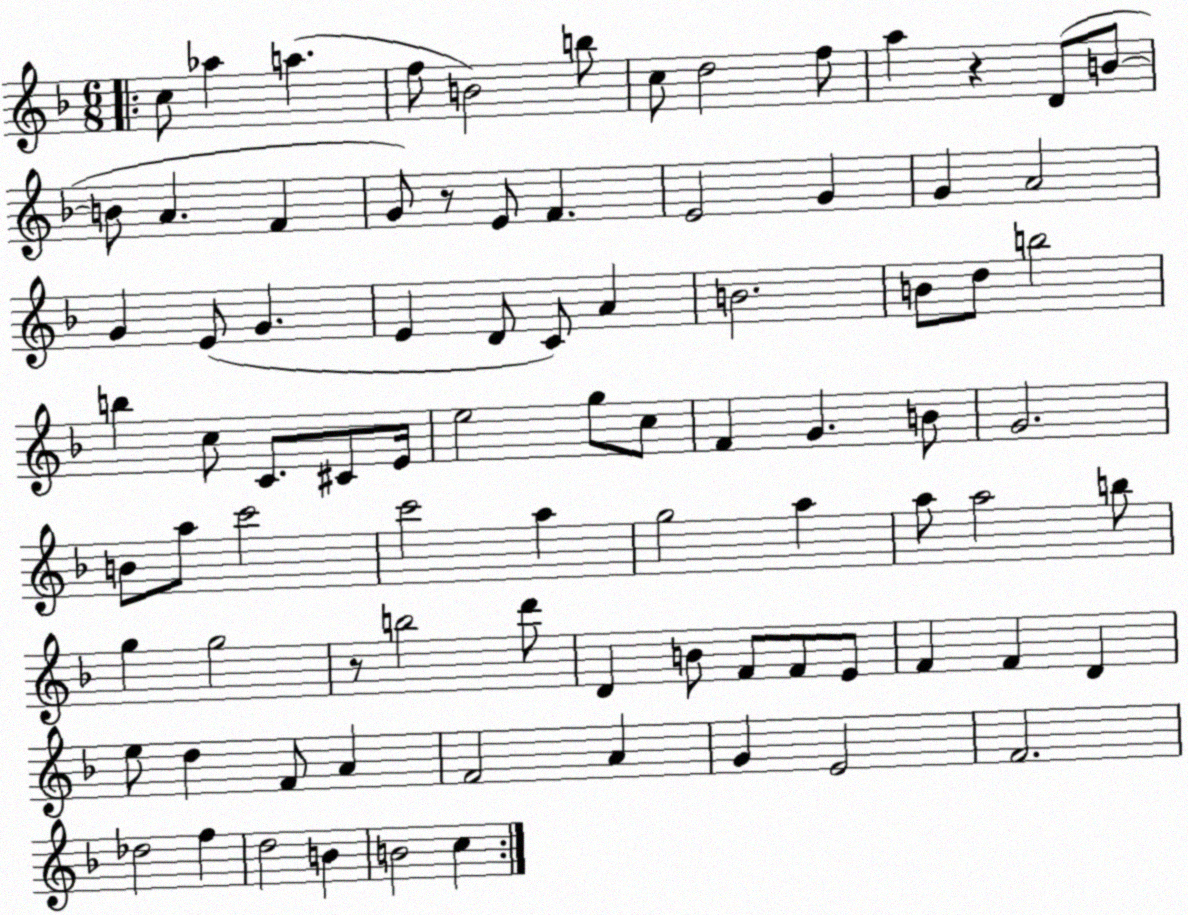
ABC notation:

X:1
T:
M:6/8
L:1/8
K:F
|: c _a2 (=a3 | f =B4) =b | c d4 f | a2 z2 (D =B- |
=B A3 F2 | G) z E F3 | E4 G2 | G2 A4 |
G2 (E G3 | E2 D C) A2 | =B6 | =B d =b4 |
=b2 c C3/2 ^C E/2 | e4 g c | F2 G3 =B | G6 |
=B a c'4 | c'4 a2 | g4 a2 | a a4 =b |
g2 g4 | z =b4 d' | D2 =B F F E | F2 F2 D2 |
e d2 F A2 | F4 A2 | G2 E4 | F6 |
_d4 f2 | d4 =B2 | =B4 c2 :|